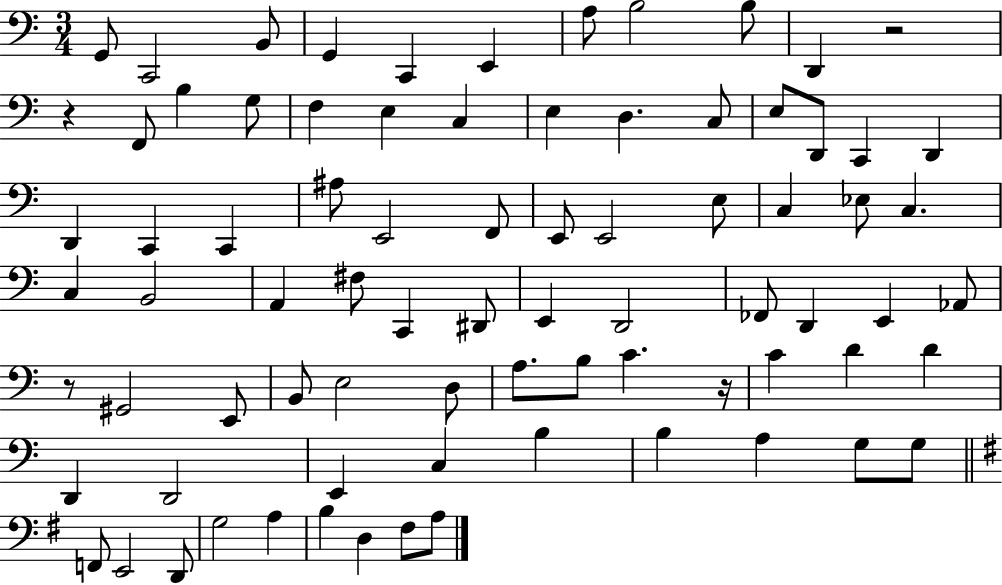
{
  \clef bass
  \numericTimeSignature
  \time 3/4
  \key c \major
  g,8 c,2 b,8 | g,4 c,4 e,4 | a8 b2 b8 | d,4 r2 | \break r4 f,8 b4 g8 | f4 e4 c4 | e4 d4. c8 | e8 d,8 c,4 d,4 | \break d,4 c,4 c,4 | ais8 e,2 f,8 | e,8 e,2 e8 | c4 ees8 c4. | \break c4 b,2 | a,4 fis8 c,4 dis,8 | e,4 d,2 | fes,8 d,4 e,4 aes,8 | \break r8 gis,2 e,8 | b,8 e2 d8 | a8. b8 c'4. r16 | c'4 d'4 d'4 | \break d,4 d,2 | e,4 c4 b4 | b4 a4 g8 g8 | \bar "||" \break \key g \major f,8 e,2 d,8 | g2 a4 | b4 d4 fis8 a8 | \bar "|."
}